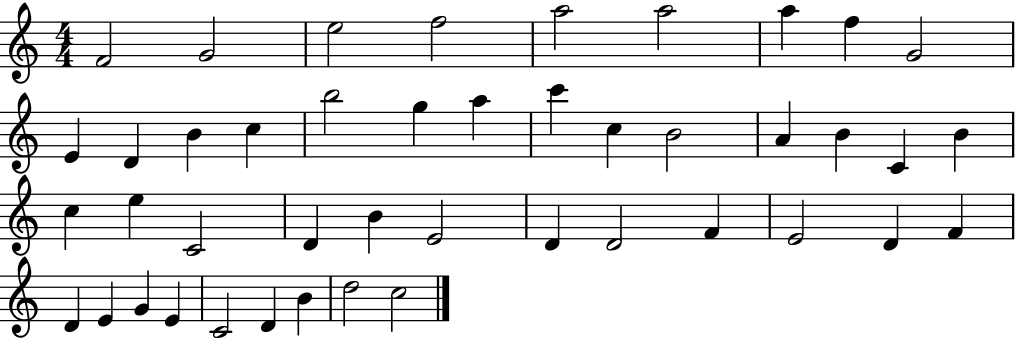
F4/h G4/h E5/h F5/h A5/h A5/h A5/q F5/q G4/h E4/q D4/q B4/q C5/q B5/h G5/q A5/q C6/q C5/q B4/h A4/q B4/q C4/q B4/q C5/q E5/q C4/h D4/q B4/q E4/h D4/q D4/h F4/q E4/h D4/q F4/q D4/q E4/q G4/q E4/q C4/h D4/q B4/q D5/h C5/h